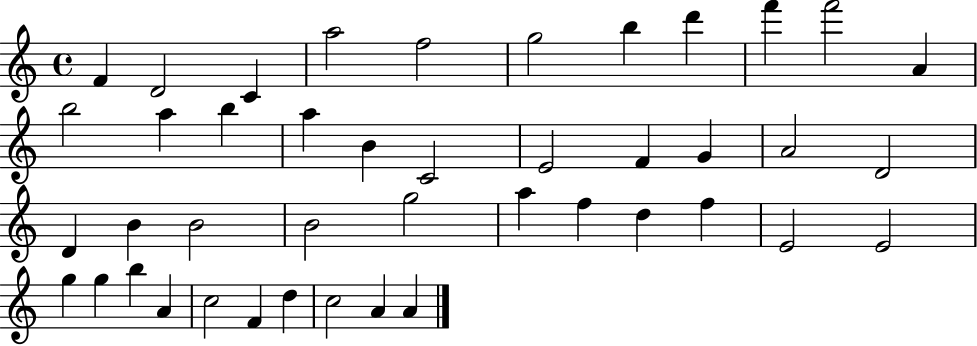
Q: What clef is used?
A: treble